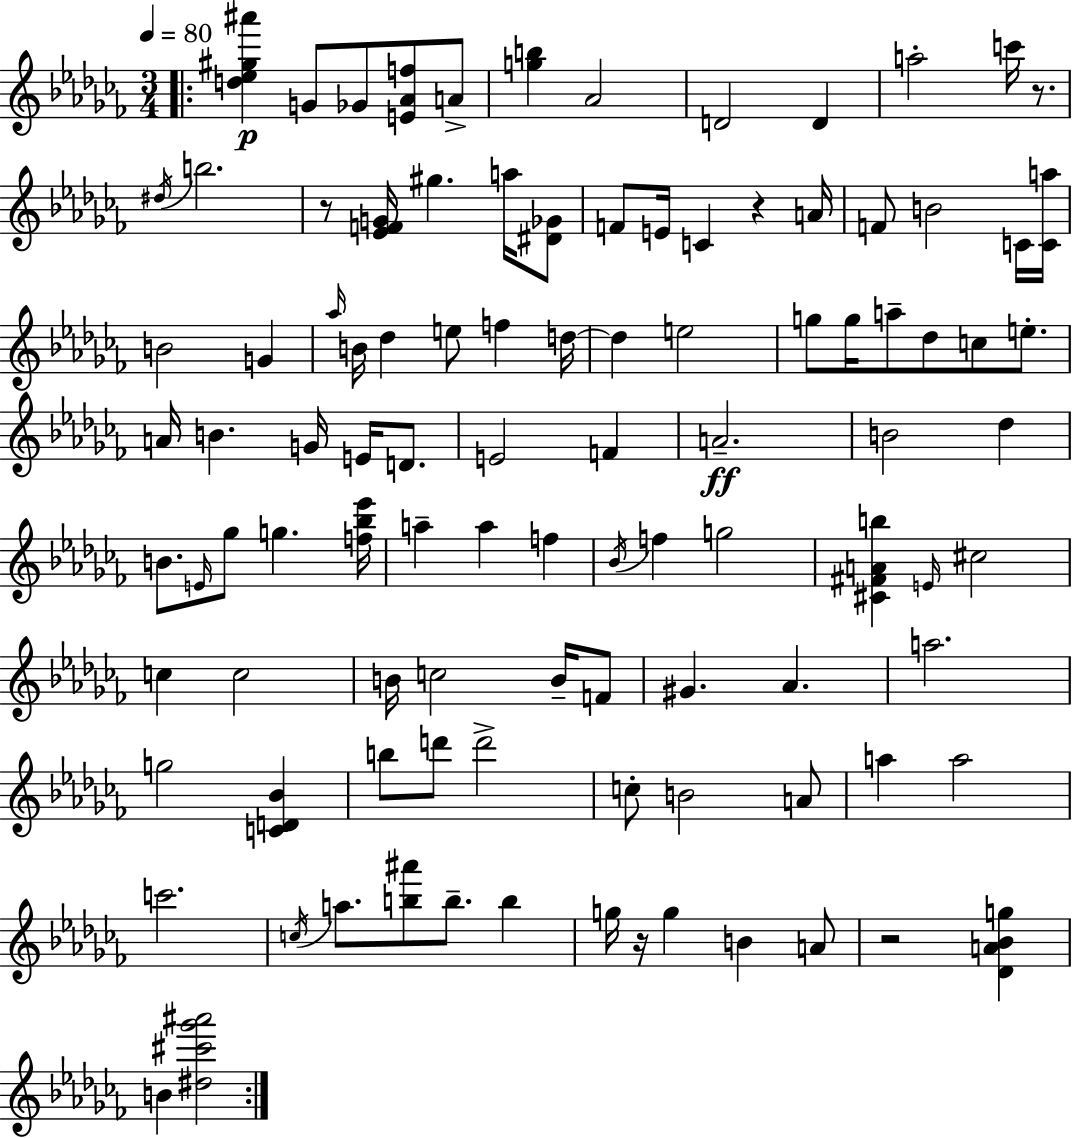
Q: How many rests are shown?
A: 5